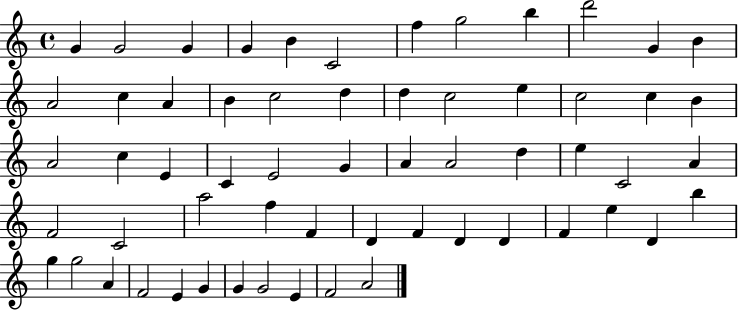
X:1
T:
M:C
L:1/8
K:C
G2 G4 G2 | G2 B2 C4 | f2 g4 b2 | d'4 G2 B2 |
A4 c2 A2 | B2 c4 d2 | d2 c4 e2 | c4 c2 B2 |
A4 c2 E2 | C2 E4 G2 | A2 A4 d2 | e2 C4 A2 |
F4 C4 | a4 f2 F2 | D2 F2 D2 D2 | F2 e2 D2 b2 |
g2 g4 A2 | F4 E2 G2 | G2 G4 E2 | F4 A4 |]